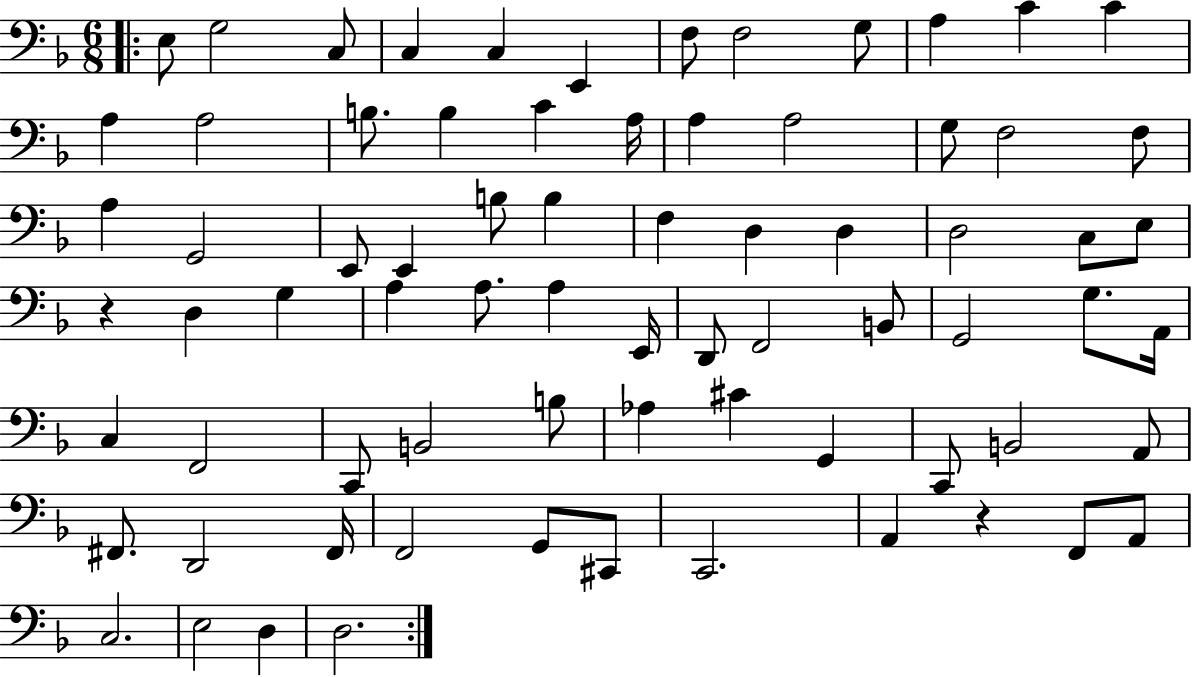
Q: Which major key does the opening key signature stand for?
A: F major